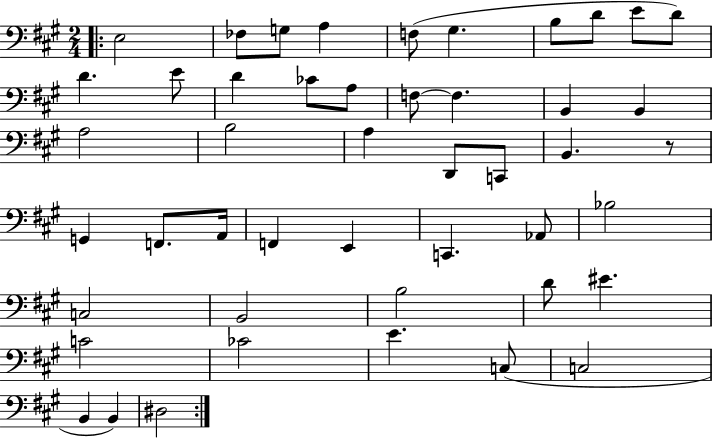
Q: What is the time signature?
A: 2/4